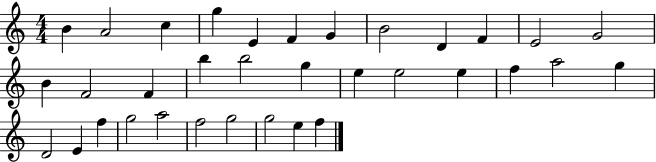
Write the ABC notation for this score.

X:1
T:
M:4/4
L:1/8
K:C
B2 A4 c2 | g2 E2 F2 G2 | B4 D2 F2 | E4 G4 |
B2 F4 F2 | b2 b4 g2 | e2 e4 e2 | f2 a4 g2 |
D4 E2 f2 | g4 a4 | f4 g4 | g4 e2 f2 |]